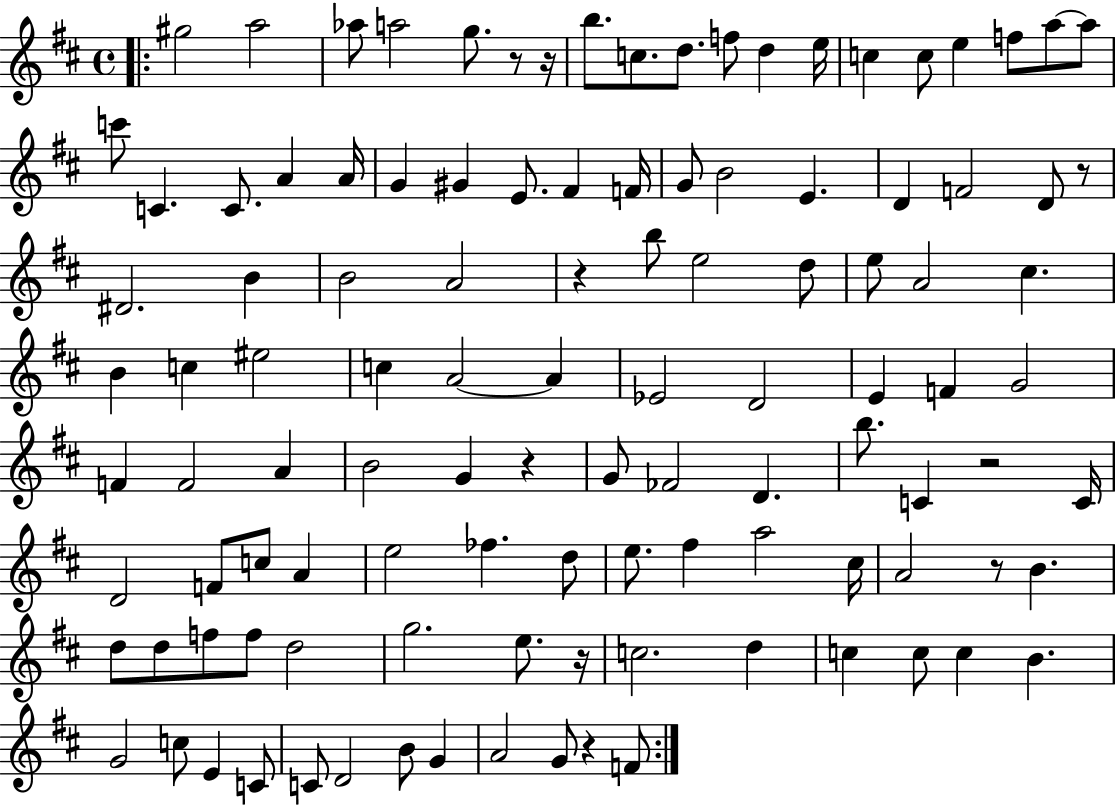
X:1
T:
M:C
L:1/8
K:D
|: ^g4 a4 | _a =a4 g3/2 z z/2 | b3/2 =c3/2 d3/2 =f d2 e/2 | =c2 =c e2 =f a- a |
=c' =C3 =C3/2 A2 A/2 | G2 ^G2 E3/2 F2 =F/2 | G B4 E3 | D2 =F4 D z |
^D6 B2 | B4 A4 | z2 b e4 d | e A4 c3 |
B2 =c2 ^e4 | =c2 A4- A2 | _E4 D4 | E2 =F2 G4 |
=F2 =F4 A2 | B4 G2 z2 | G _F4 D3 | b3/2 =C2 z4 =C/2 |
D4 =F =c A2 | e4 _f3 d | e3/2 f2 a4 c/2 | A4 z B3 |
d d =f =f d4 | g6 e3/2 z/2 | =c6 d2 | =c2 =c =c2 B3 |
G4 =c E2 =C | =C D4 B G2 | A4 G z2 =F :|